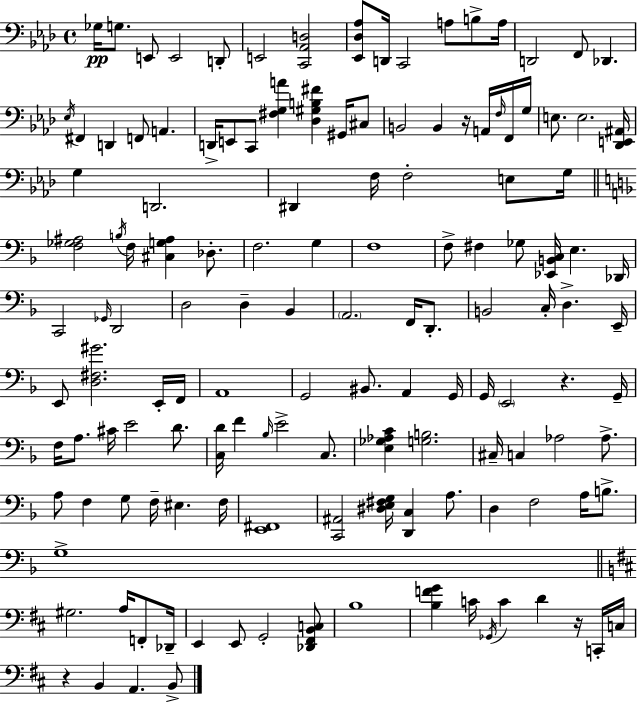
Gb3/s G3/e. E2/e E2/h D2/e E2/h [C2,Ab2,D3]/h [Eb2,Db3,Ab3]/e D2/s C2/h A3/e B3/e A3/s D2/h F2/e Db2/q. {Eb3/s} F#2/q D2/q F2/e A2/q. D2/s E2/e C2/e [F#3,G3,A4]/q [Db3,G#3,B3,F#4]/q G#2/s C#3/e B2/h B2/q R/s A2/s {F3/s} F2/s G3/s E3/e. E3/h. [Db2,E2,A#2]/s G3/q D2/h. D#2/q F3/s F3/h E3/e G3/s [F3,Gb3,A#3]/h {B3/s} F3/s [C#3,G3,A#3]/q Db3/e. F3/h. G3/q F3/w F3/e F#3/q Gb3/e [Eb2,B2,C3]/s E3/q. Db2/s C2/h {Gb2/s} D2/h D3/h D3/q Bb2/q A2/h. F2/s D2/e. B2/h C3/s D3/q. E2/s E2/e [D3,F#3,G#4]/h. E2/s F2/s A2/w G2/h B#2/e. A2/q G2/s G2/s E2/h R/q. G2/s F3/s A3/e. C#4/s E4/h D4/e. [C3,D4]/s F4/q {Bb3/s} E4/h C3/e. [E3,Gb3,Ab3,C4]/q [G3,B3]/h. C#3/s C3/q Ab3/h Ab3/e. A3/e F3/q G3/e F3/s E#3/q. F3/s [E2,F#2]/w [C2,A#2]/h [D#3,E3,F#3,G3]/s [D2,C3]/q A3/e. D3/q F3/h A3/s B3/e. G3/w G#3/h. A3/s F2/e Db2/s E2/q E2/e G2/h [Db2,F#2,B2,C3]/e B3/w [B3,F4,G4]/q C4/s {Gb2/s} C4/q D4/q R/s C2/s C3/s R/q B2/q A2/q. B2/e